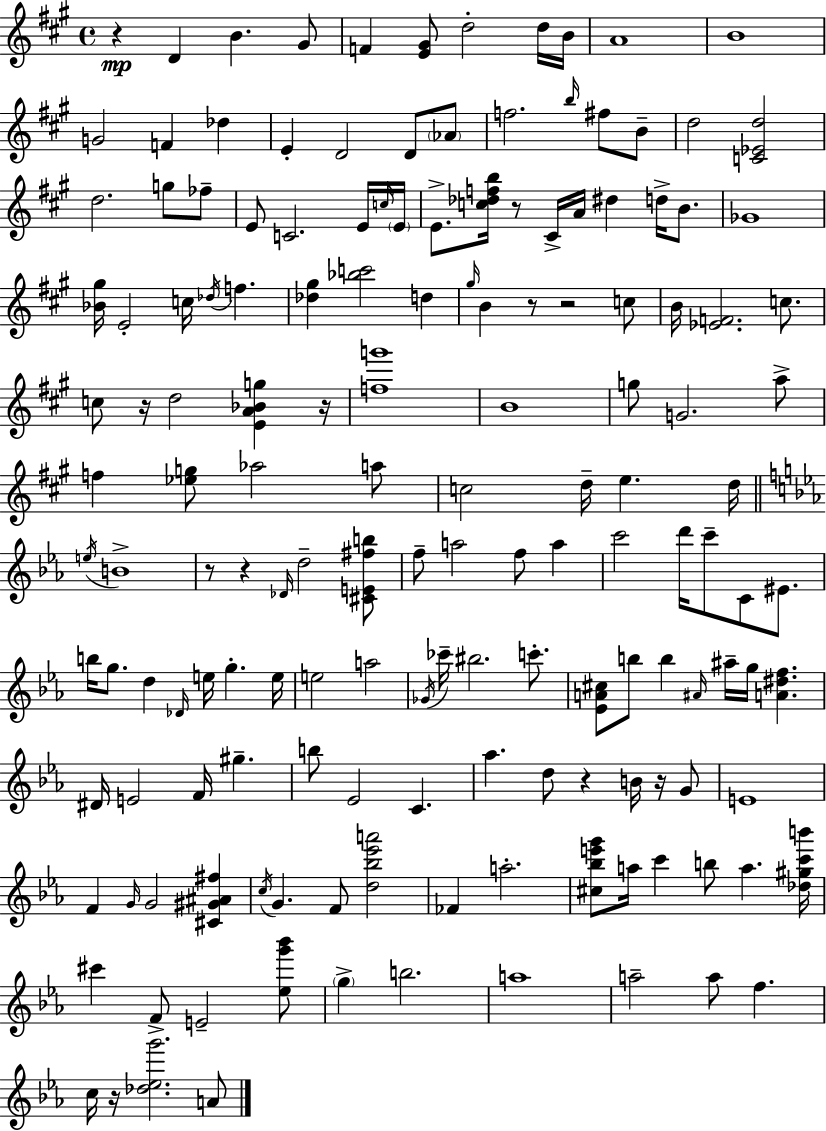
R/q D4/q B4/q. G#4/e F4/q [E4,G#4]/e D5/h D5/s B4/s A4/w B4/w G4/h F4/q Db5/q E4/q D4/h D4/e Ab4/e F5/h. {B5/s} F#5/e B4/e D5/h [C4,Eb4,D5]/h D5/h. G5/e Fb5/e E4/e C4/h. E4/s {C5/s} E4/s E4/e. [C5,Db5,F5,B5]/s R/e C#4/s A4/s D#5/q D5/s B4/e. Gb4/w [Bb4,G#5]/s E4/h C5/s {Db5/s} F5/q. [Db5,G#5]/q [Bb5,C6]/h D5/q {G#5/s} B4/q R/e R/h C5/e B4/s [Eb4,F4]/h. C5/e. C5/e R/s D5/h [E4,A4,Bb4,G5]/q R/s [F5,G6]/w B4/w G5/e G4/h. A5/e F5/q [Eb5,G5]/e Ab5/h A5/e C5/h D5/s E5/q. D5/s {E5/s} B4/w R/e R/q {Db4/s} D5/h [C#4,E4,F#5,B5]/e F5/e A5/h F5/e A5/q C6/h D6/s C6/e C4/e E#4/e. B5/s G5/e. D5/q {Db4/s} E5/s G5/q. E5/s E5/h A5/h {Gb4/s} Cb6/s B#5/h. C6/e. [Eb4,A4,C#5]/e B5/e B5/q {A#4/s} A#5/s G5/s [A4,D#5,F5]/q. D#4/s E4/h F4/s G#5/q. B5/e Eb4/h C4/q. Ab5/q. D5/e R/q B4/s R/s G4/e E4/w F4/q {G4/s} G4/h [C#4,G#4,A#4,F#5]/q {C5/s} G4/q. F4/e [D5,Bb5,Eb6,A6]/h Fb4/q A5/h. [C#5,Bb5,E6,G6]/e A5/s C6/q B5/e A5/q. [Db5,G#5,C6,B6]/s C#6/q F4/e E4/h [Eb5,G6,Bb6]/e G5/q B5/h. A5/w A5/h A5/e F5/q. C5/s R/s [Db5,Eb5,G6]/h. A4/e